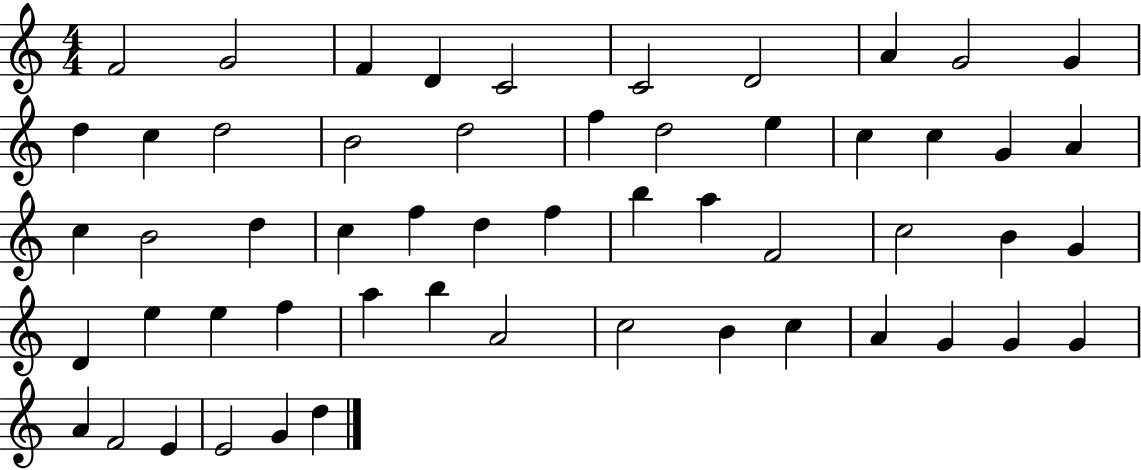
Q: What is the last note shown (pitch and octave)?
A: D5